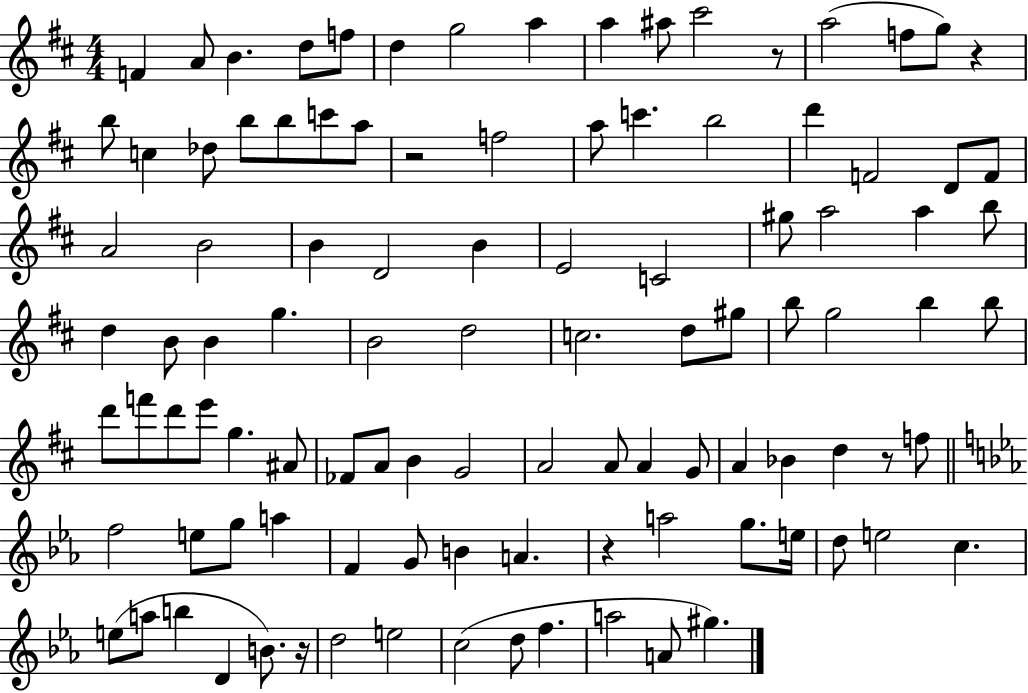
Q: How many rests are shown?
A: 6